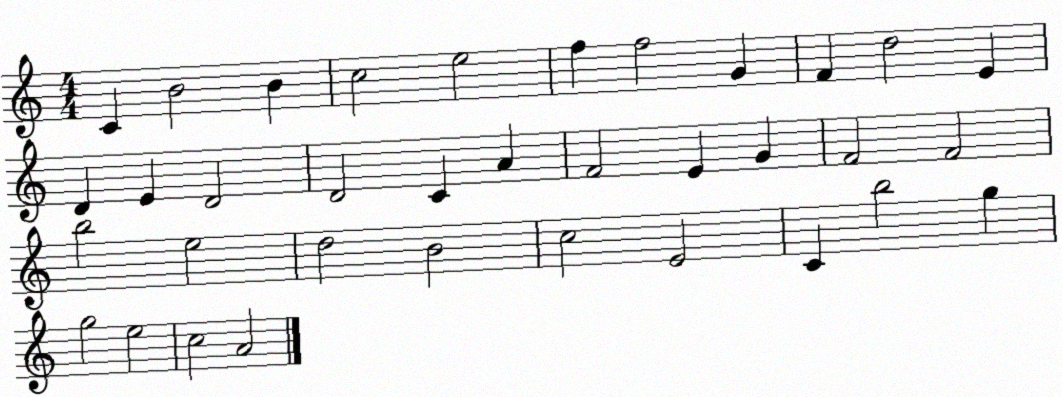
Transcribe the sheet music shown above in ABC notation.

X:1
T:
M:4/4
L:1/8
K:C
C2 B4 B2 | c4 e4 | f2 f4 G2 | F2 d4 E2 |
D2 E2 D4 | D4 C2 A2 | F4 E2 G2 | F4 F4 |
b4 e4 | d4 B4 | c4 E4 | C2 b4 g2 |
g4 e4 | c4 A4 |]